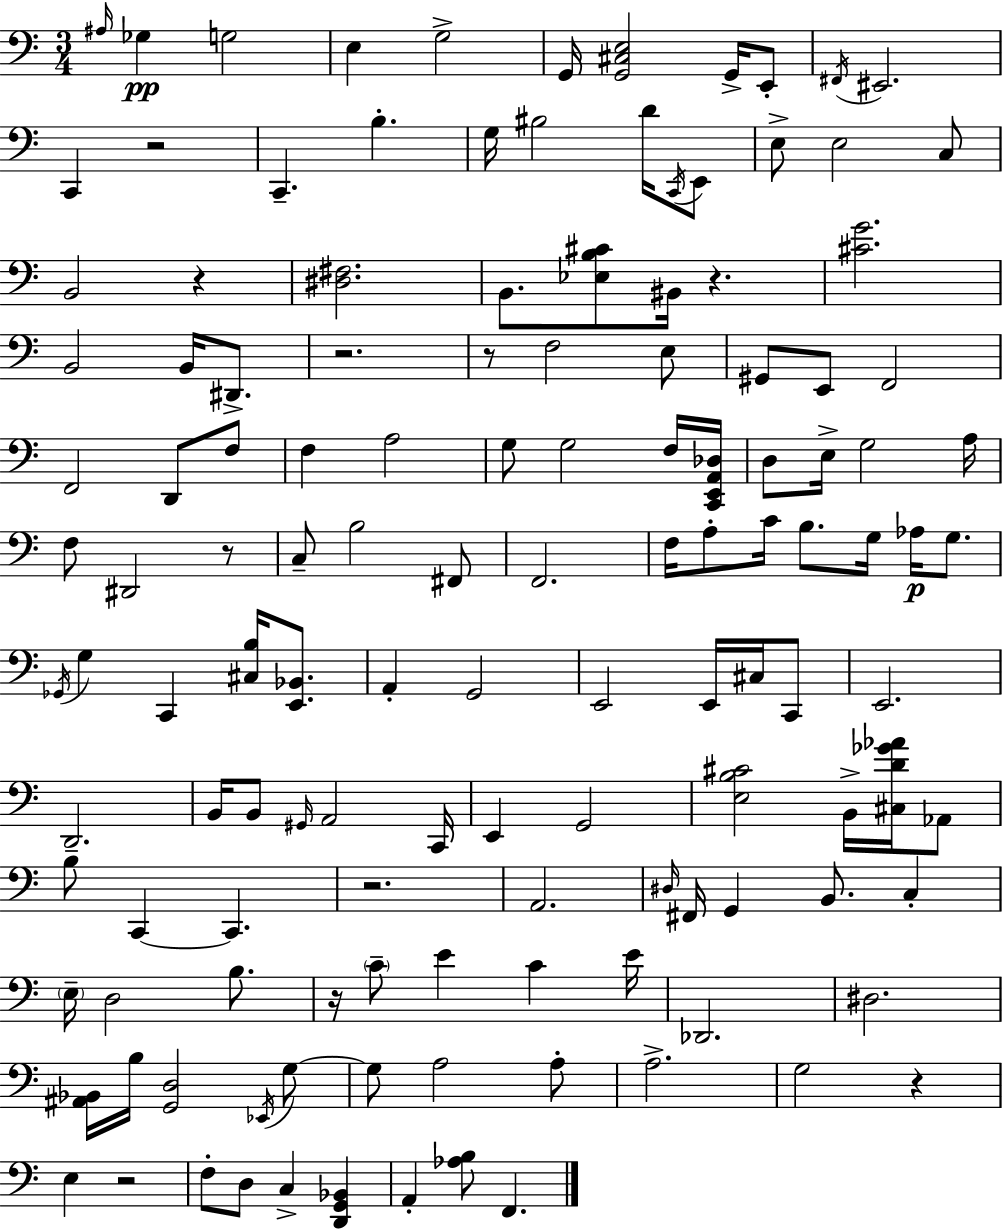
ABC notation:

X:1
T:
M:3/4
L:1/8
K:C clef=bass
{^A,/2} !pp!_G,2 =G,4 | E,2 !accent!G,4 | G,,/2 [G,,^C,E,]4 !accent!G,,/2 .E,, | {/^F,,/2} ^E,,6 |
C,,2 z4 | !tenuto!C,,3 .B,3 | G,/2 ^B,4 D/2 {/C,,/2} E,, | !accent!E, E,4 C, |
B,,4 z2 | [^D,^F,]6 | B,,3/2 [_E,B,^C] ^B,,/2 z3 | [^CG]6 |
B,,4 B,,/2 !accent!^D,,3/2 | z6 | z F,4 E, | ^G,, E,, F,,4 |
F,,4 D,, F, | F,2 A,4 | G, G,4 F,/2 [C,,E,,A,,_D,]/2 | D, !accent!E,/2 G,4 A,/2 |
F, ^D,,4 z | !tenuto!C, B,4 ^F,, | F,,6 | F,/2 .A, C/2 B,3/2 G,/2 !p!_A,/2 G,3/2 |
{/_G,,/2} =G,2 C,,2 [^C,B,]/2 [E,,_B,,]3/2 | .A,,2 G,,4 | E,,4 E,,/2 ^C,/2 =C,, | E,,6 |
!tenuto!D,,6 | B,,/2 B,, {^G,,/2} A,,4 C,,/2 | E,,2 G,,4 | [E,B,^C]4 !accent!B,,/2 [^C,D_G_A]/2 _A,, |
B, C,,2- C,,3 | z6 | A,,6 | {^D,/2} ^F,,/2 G,,2 B,,3/2 .C,2 |
!tenuto!E,/2 D,4 B,3/2 | z/2 !tenuto!C E2 C2 E/2 | _D,,6 | ^D,6 |
[^A,,_B,,]/2 =B,/2 [G,,D,]4 {/_E,,/2} G,- | G, A,4 .A, | !accent!A,6 | G,4 z2 |
E,2 z4 | .F, D, !accent!C,2 [D,,G,,_B,,]2 | .A,,2 [_A,B,] F,,3 |]